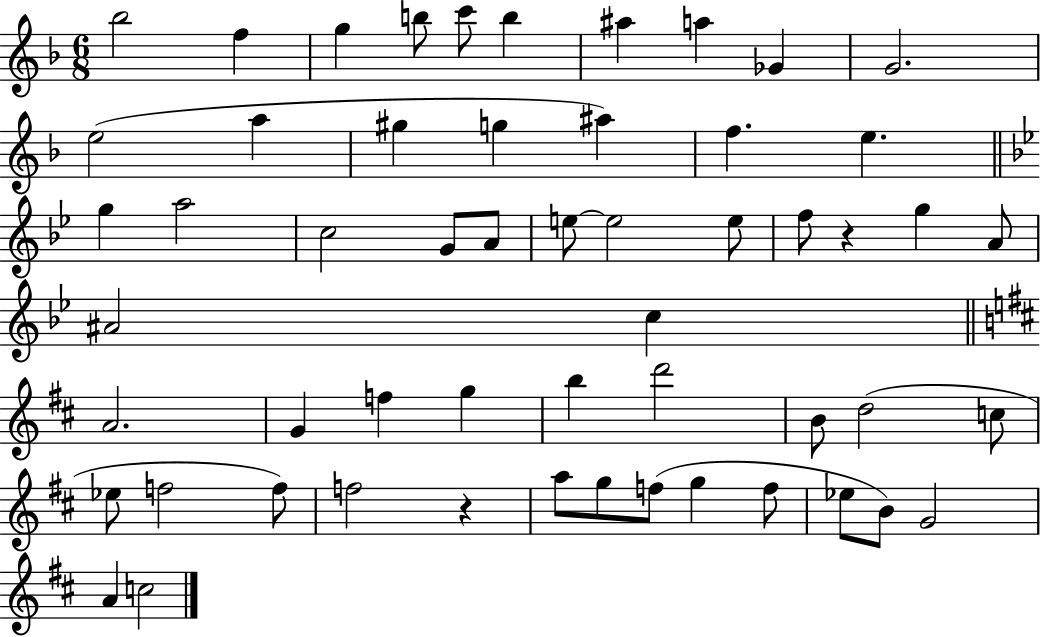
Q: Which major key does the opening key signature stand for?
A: F major